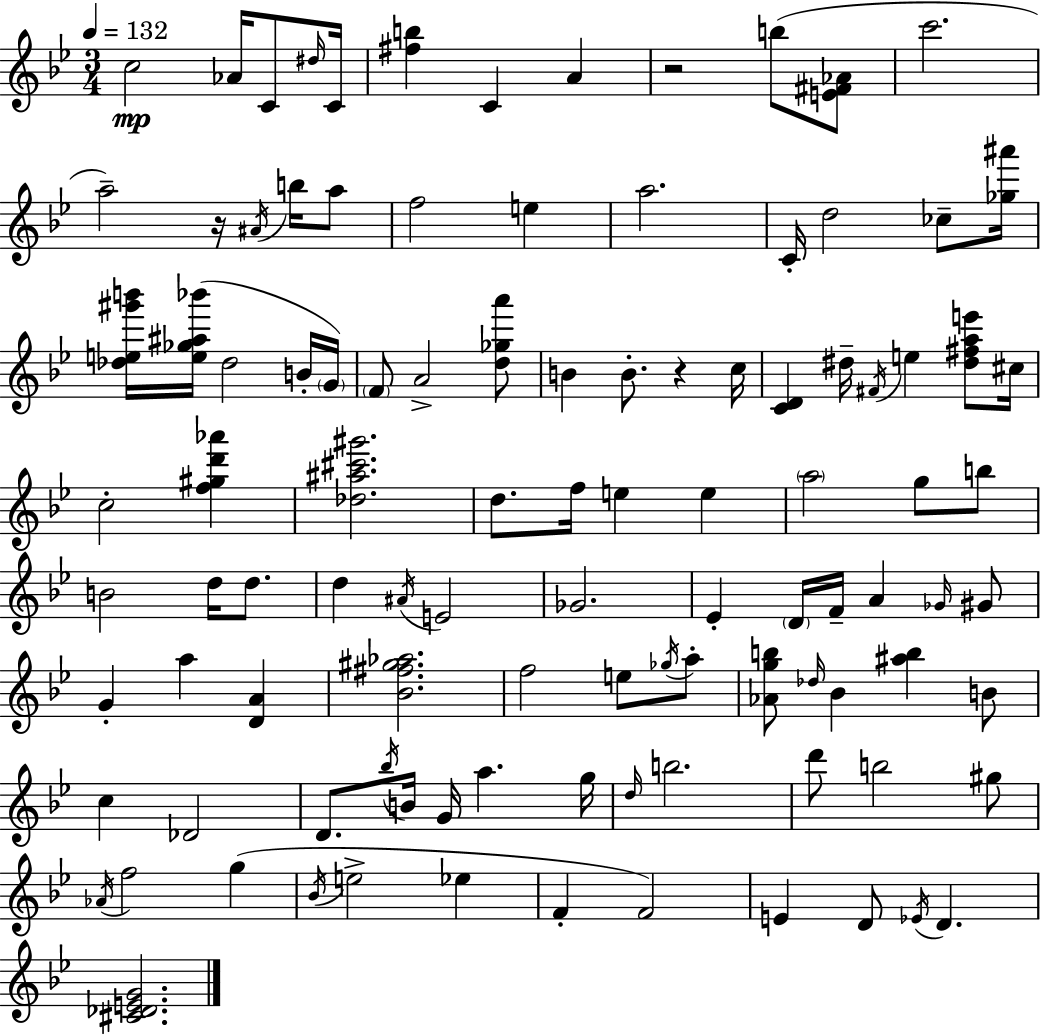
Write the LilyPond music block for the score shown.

{
  \clef treble
  \numericTimeSignature
  \time 3/4
  \key bes \major
  \tempo 4 = 132
  c''2\mp aes'16 c'8 \grace { dis''16 } c'16 | <fis'' b''>4 c'4 a'4 | r2 b''8( <e' fis' aes'>8 | c'''2. | \break a''2--) r16 \acciaccatura { ais'16 } b''16 a''8 | f''2 e''4 | a''2. | c'16-. d''2 ces''8-- <ges'' ais'''>16 | \break <des'' e'' gis''' b'''>16 <e'' ges'' ais'' bes'''>16( des''2 b'16-. \parenthesize g'16) | \parenthesize f'8 a'2-> <d'' ges'' a'''>8 | b'4 b'8.-. r4 c''16 | <c' d'>4 dis''16-- \acciaccatura { fis'16 } e''4 <dis'' fis'' a'' e'''>8 cis''16 | \break c''2-. <f'' gis'' d''' aes'''>4 | <des'' ais'' cis''' gis'''>2. | d''8. f''16 e''4 e''4 | \parenthesize a''2 g''8 b''8 | \break b'2 d''16 d''8. | d''4 \acciaccatura { ais'16 } e'2 | ges'2. | ees'4-. \parenthesize d'16 f'16-- a'4 \grace { ges'16 } gis'8 | \break g'4-. a''4 <d' a'>4 | <bes' fis'' gis'' aes''>2. | f''2 e''8 \acciaccatura { ges''16 } a''8-. | <aes' g'' b''>8 \grace { des''16 } bes'4 <ais'' b''>4 b'8 | \break c''4 des'2 | d'8. \acciaccatura { bes''16 } b'16 g'16 a''4. g''16 | \grace { d''16 } b''2. | d'''8 b''2 gis''8 | \break \acciaccatura { aes'16 } f''2 g''4( | \acciaccatura { bes'16 } e''2-> ees''4 | f'4-. f'2) | e'4 d'8 \acciaccatura { ees'16 } d'4. | \break <cis' des' e' g'>2. | \bar "|."
}